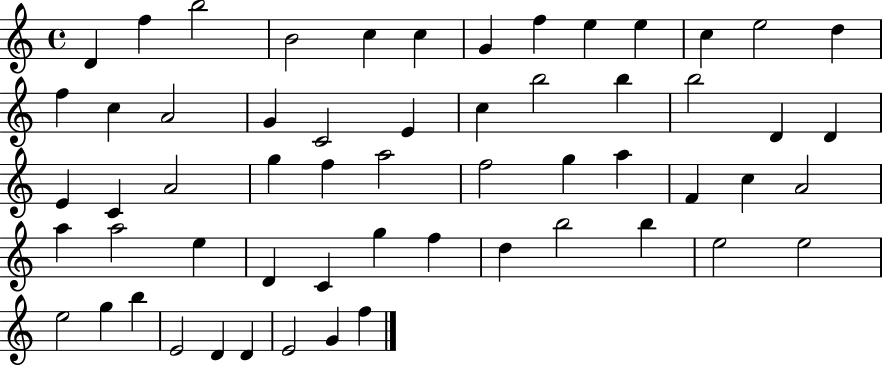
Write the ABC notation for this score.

X:1
T:
M:C
L:1/8
K:C
D2 f2 b4 | B4 c2 c2 | G2 f2 e2 e2 | c2 e4 d2 |
f2 c2 A4 | G2 C4 E2 | c2 b4 b2 | b4 D2 D2 |
E2 C2 A4 | g2 f2 a4 | f4 g2 a2 | F2 c2 A4 |
a2 a4 e2 | D2 C2 g2 f2 | d2 b4 b2 | e4 e4 |
e4 g2 b2 | E4 D2 D2 | E4 G2 f2 |]